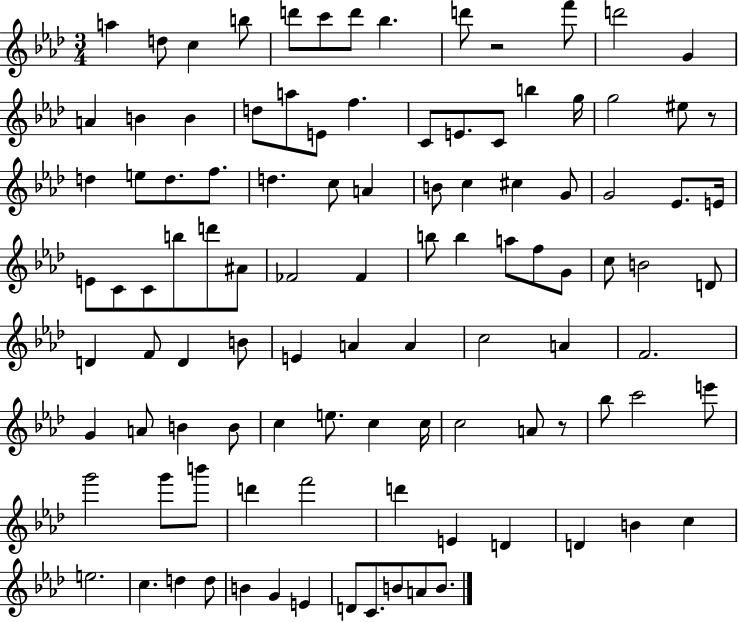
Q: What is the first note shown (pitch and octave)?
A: A5